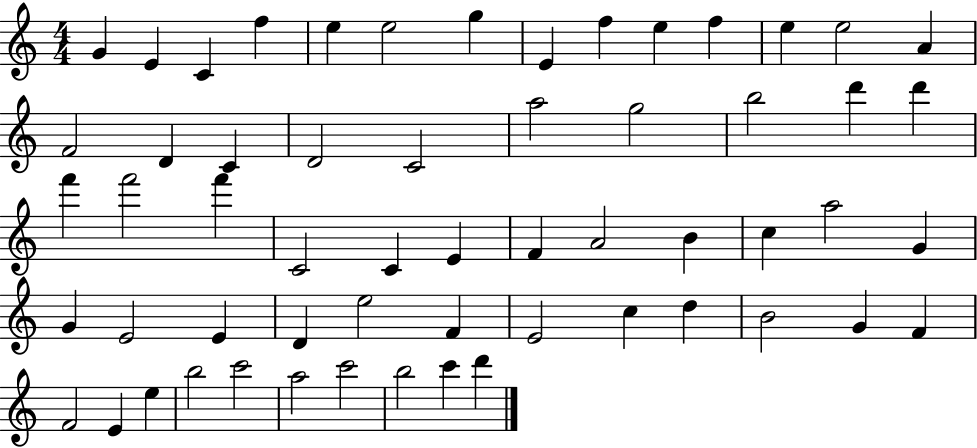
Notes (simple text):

G4/q E4/q C4/q F5/q E5/q E5/h G5/q E4/q F5/q E5/q F5/q E5/q E5/h A4/q F4/h D4/q C4/q D4/h C4/h A5/h G5/h B5/h D6/q D6/q F6/q F6/h F6/q C4/h C4/q E4/q F4/q A4/h B4/q C5/q A5/h G4/q G4/q E4/h E4/q D4/q E5/h F4/q E4/h C5/q D5/q B4/h G4/q F4/q F4/h E4/q E5/q B5/h C6/h A5/h C6/h B5/h C6/q D6/q